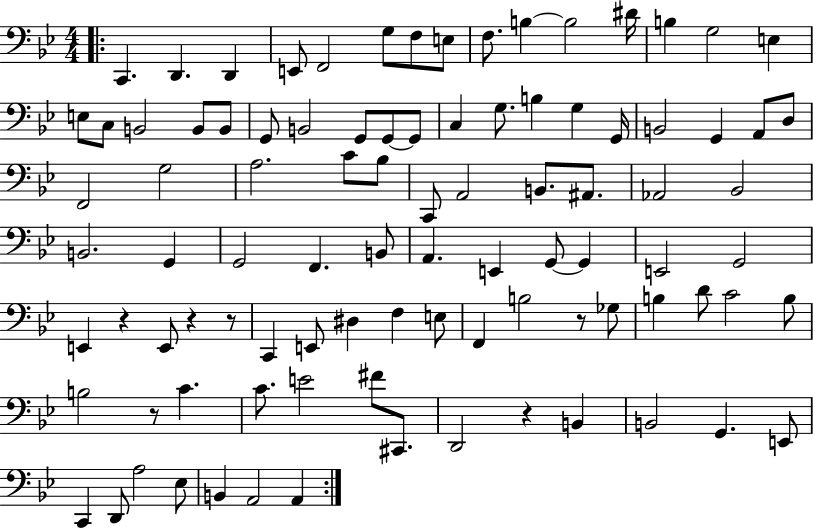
X:1
T:
M:4/4
L:1/8
K:Bb clef=bass
|: C,,3 D,,3 D,,2 | =E,, F,,4 G, F, =E, | F,3/2 =B,2- =B,4 ^D/2 | =B,2 G,4 =E,2 |
=E, C, =B,,4 =B,, =B,, | G,, =B,,4 G,, G,,- G,, | C,2 G,3/2 =B,2 G,2 G,,/2 | =B,,4 G,,2 A,, D, |
F,,4 G,4 | A,6 C B, | C,, A,,4 =B,,3/2 ^A,,3/2 | _A,,4 B,,4 |
=B,,6 G,,2 | G,,4 F,,3 =B,, | A,,3 =E,,2 G,,- G,,2 | =E,,4 G,,4 |
=E,,2 z2 =E,, z2 z | C,,2 =E,, ^D,2 F,2 =E, | F,,2 =B,4 z _G, | =B,2 D C4 =B, |
=B,4 z C3 | C3/2 =E4 ^F ^C,,3/2 | D,,4 z2 =B,,2 | =B,,4 G,,3 =E,, |
C,,2 D,, A,4 E, | =B,,2 A,,4 A,,2 :|